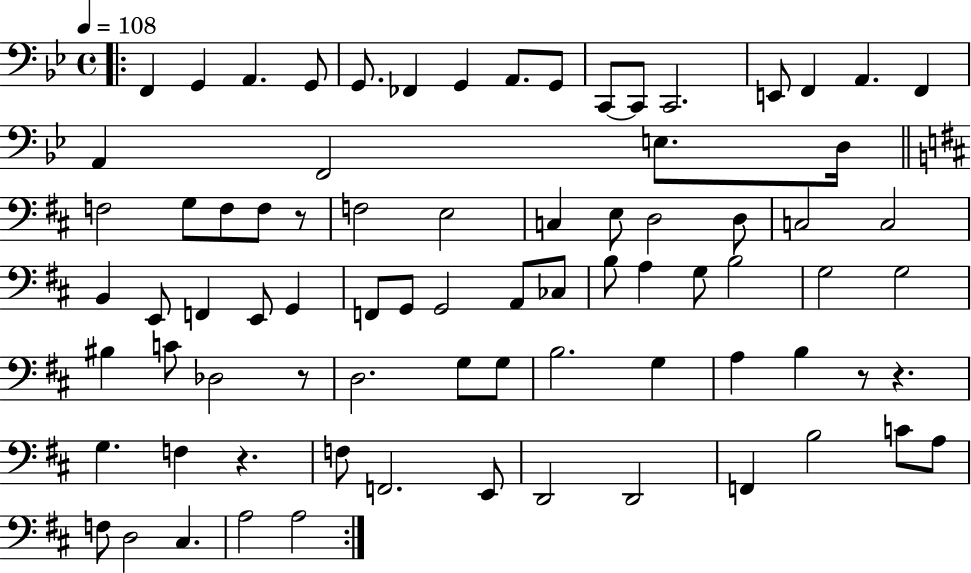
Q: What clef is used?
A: bass